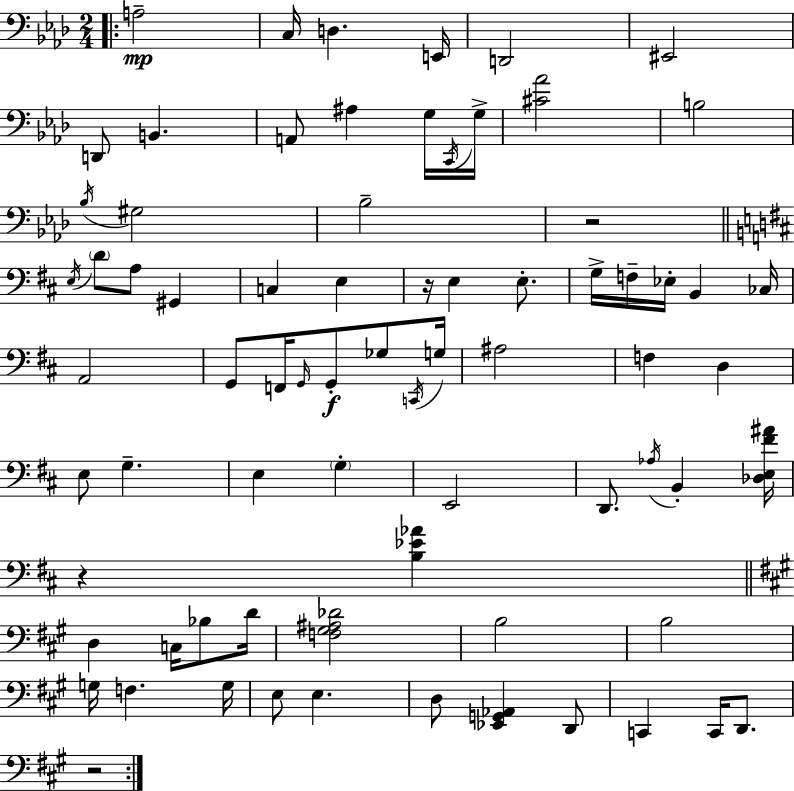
{
  \clef bass
  \numericTimeSignature
  \time 2/4
  \key aes \major
  \repeat volta 2 { \bar ".|:" a2--\mp | c16 d4. e,16 | d,2 | eis,2 | \break d,8 b,4. | a,8 ais4 g16 \acciaccatura { c,16 } g16-> | <cis' aes'>2 | b2 | \break \acciaccatura { bes16 } gis2 | bes2-- | r2 | \bar "||" \break \key d \major \acciaccatura { e16 } \parenthesize d'8 a8 gis,4 | c4 e4 | r16 e4 e8.-. | g16-> f16-- ees16-. b,4 ces16 | \break a,2 | g,8 f,16 \grace { g,16 } g,8-.\f ges8 \acciaccatura { c,16 } g16 | ais2 | f4 d4 | \break e8 g4.-- | e4 \parenthesize g4-. | e,2 | d,8. \acciaccatura { aes16 } b,4-. <des e fis' ais'>16 | \break r4 <b ees' aes'>4 | \bar "||" \break \key a \major d4 c16 bes8 d'16 | <f gis ais des'>2 | b2 | b2 | \break g16 f4. g16 | e8 e4. | d8 <ees, g, aes,>4 d,8 | c,4 c,16 d,8. | \break r2 | }
}